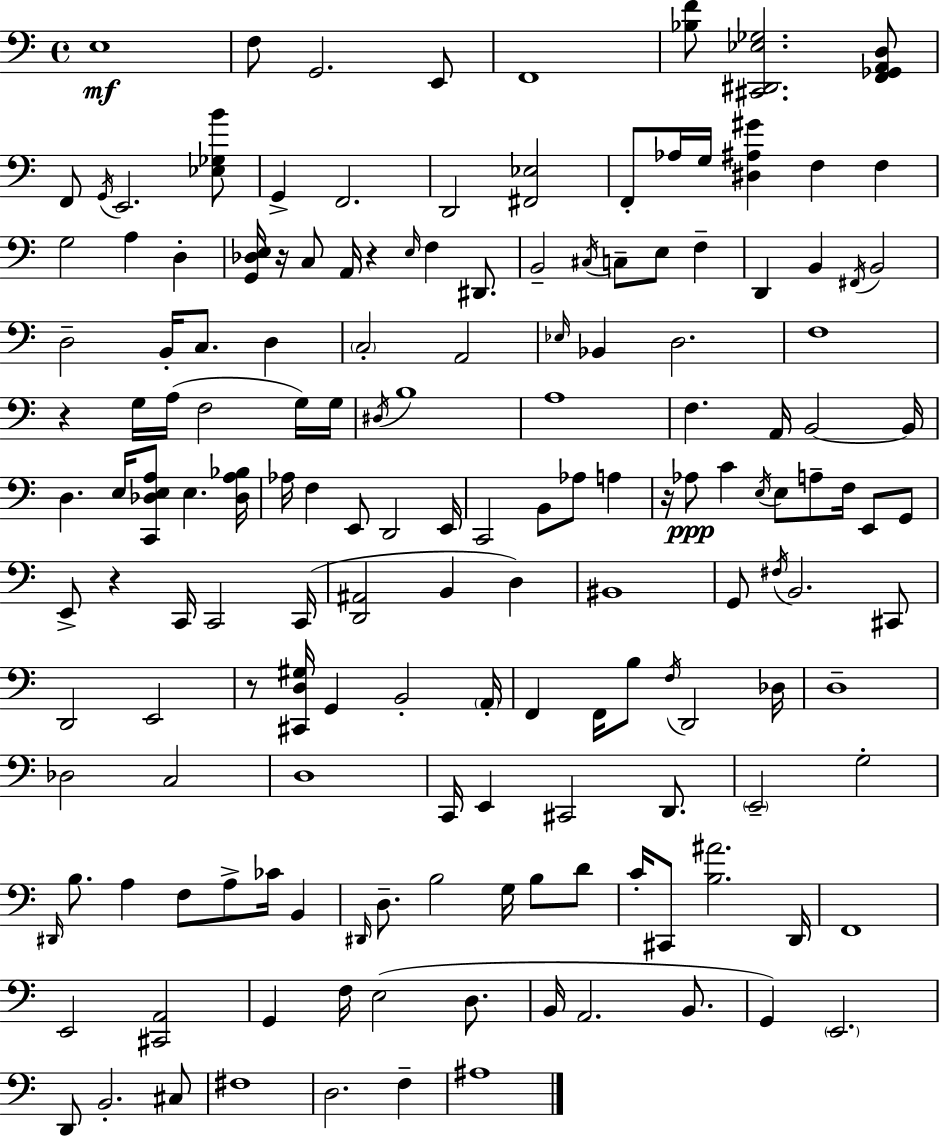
{
  \clef bass
  \time 4/4
  \defaultTimeSignature
  \key a \minor
  e1\mf | f8 g,2. e,8 | f,1 | <bes f'>8 <cis, dis, ees ges>2. <f, ges, a, d>8 | \break f,8 \acciaccatura { g,16 } e,2. <ees ges b'>8 | g,4-> f,2. | d,2 <fis, ees>2 | f,8-. aes16 g16 <dis ais gis'>4 f4 f4 | \break g2 a4 d4-. | <g, des e>16 r16 c8 a,16 r4 \grace { e16 } f4 dis,8. | b,2-- \acciaccatura { cis16 } c8-- e8 f4-- | d,4 b,4 \acciaccatura { fis,16 } b,2 | \break d2-- b,16-. c8. d4 | \parenthesize c2-. a,2 | \grace { ees16 } bes,4 d2. | f1 | \break r4 g16 a16( f2 g16) g16 | \acciaccatura { dis16 } b1 | a1 | f4. a,16 b,2~ b,16 | \break d4. e16 <c, des e a>8 e4. <des a bes>16 | aes16 f4 e,8 d,2 e,16 | c,2 b,8 aes8 a4 | r16 aes8\ppp c'4 \acciaccatura { e16 } e8 a8-- f16 e,8 g,8 | \break e,8-> r4 c,16 c,2 c,16( | <d, ais,>2 b,4 d4) | bis,1 | g,8 \acciaccatura { fis16 } b,2. cis,8 | \break d,2 e,2 | r8 <cis, d gis>16 g,4 b,2-. \parenthesize a,16-. | f,4 f,16 b8 \acciaccatura { f16 } d,2 des16 | d1-- | \break des2 c2 | d1 | c,16 e,4 cis,2 d,8. | \parenthesize e,2-- g2-. | \break \grace { dis,16 } b8. a4 f8 a8-> ces'16 b,4 | \grace { dis,16 } d8.-- b2 g16 b8 d'8 | c'16-. cis,8 <b ais'>2. d,16 | f,1 | \break e,2 <cis, a,>2 | g,4 f16 e2( d8. | b,16 a,2. b,8. | g,4) \parenthesize e,2. | \break d,8 b,2.-. cis8 | fis1 | d2. f4-- | ais1 | \break \bar "|."
}